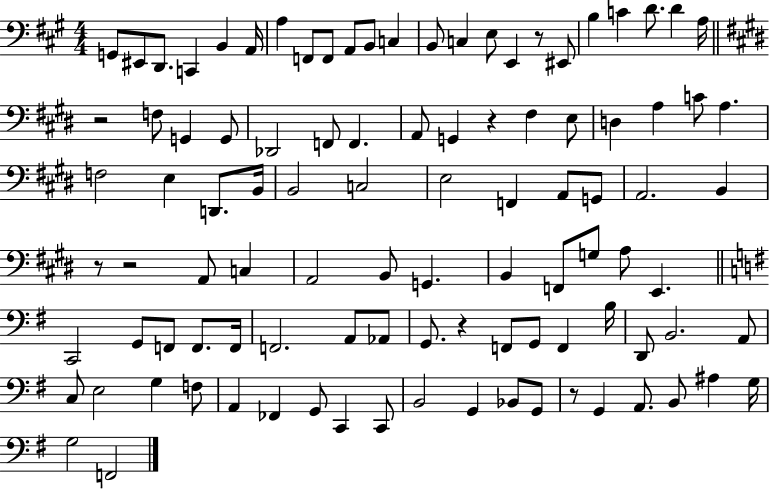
G2/e E#2/e D2/e. C2/q B2/q A2/s A3/q F2/e F2/e A2/e B2/e C3/q B2/e C3/q E3/e E2/q R/e E#2/e B3/q C4/q D4/e. D4/q A3/s R/h F3/e G2/q G2/e Db2/h F2/e F2/q. A2/e G2/q R/q F#3/q E3/e D3/q A3/q C4/e A3/q. F3/h E3/q D2/e. B2/s B2/h C3/h E3/h F2/q A2/e G2/e A2/h. B2/q R/e R/h A2/e C3/q A2/h B2/e G2/q. B2/q F2/e G3/e A3/e E2/q. C2/h G2/e F2/e F2/e. F2/s F2/h. A2/e Ab2/e G2/e. R/q F2/e G2/e F2/q B3/s D2/e B2/h. A2/e C3/e E3/h G3/q F3/e A2/q Fb2/q G2/e C2/q C2/e B2/h G2/q Bb2/e G2/e R/e G2/q A2/e. B2/e A#3/q G3/s G3/h F2/h